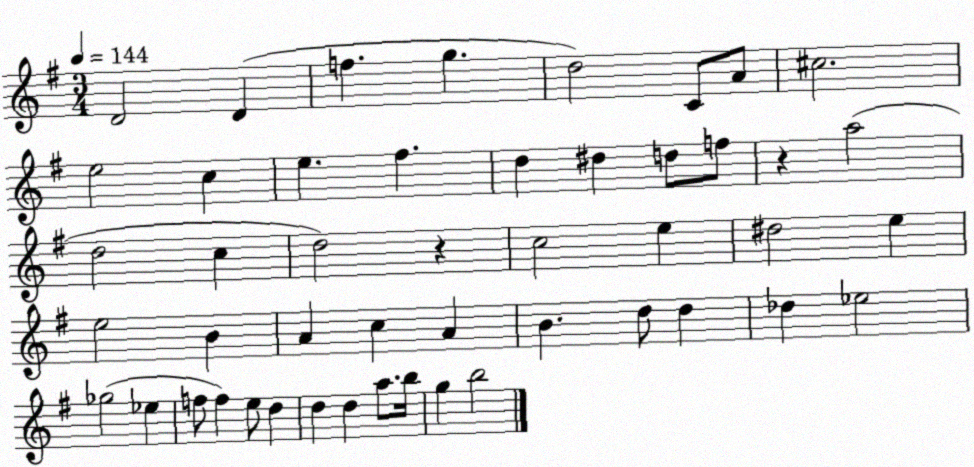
X:1
T:
M:3/4
L:1/8
Q:1/4=144
K:G
D4 (D2 | =f3 g3 | d4) C A | ^c6 |
e4 c2 | e3 f3 | d2 ^d2 =d =f | z2 (a4 |
d4 c2 | d4) z2 | c4 e2 | ^d4 e2 |
e4 B2 | A2 c2 A2 | B3 d d2 | _d2 _e4 |
(_g4 _e2 | =f =f2) e d2 | d2 d2 a3/2 b/2 | g2 b4 |]